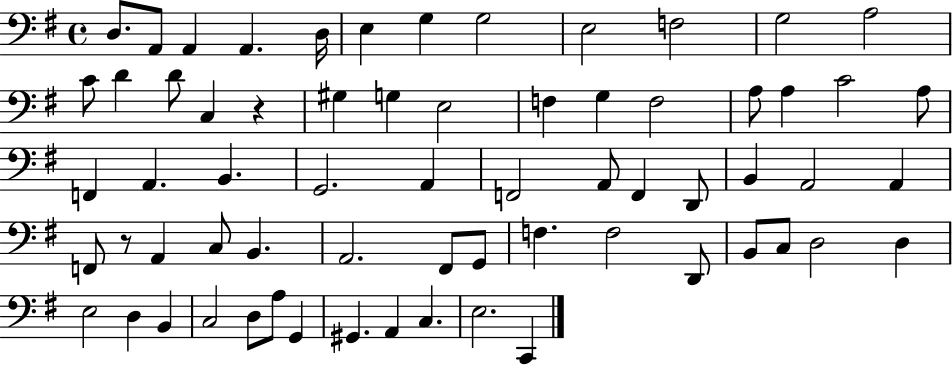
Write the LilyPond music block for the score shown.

{
  \clef bass
  \time 4/4
  \defaultTimeSignature
  \key g \major
  d8. a,8 a,4 a,4. d16 | e4 g4 g2 | e2 f2 | g2 a2 | \break c'8 d'4 d'8 c4 r4 | gis4 g4 e2 | f4 g4 f2 | a8 a4 c'2 a8 | \break f,4 a,4. b,4. | g,2. a,4 | f,2 a,8 f,4 d,8 | b,4 a,2 a,4 | \break f,8 r8 a,4 c8 b,4. | a,2. fis,8 g,8 | f4. f2 d,8 | b,8 c8 d2 d4 | \break e2 d4 b,4 | c2 d8 a8 g,4 | gis,4. a,4 c4. | e2. c,4 | \break \bar "|."
}